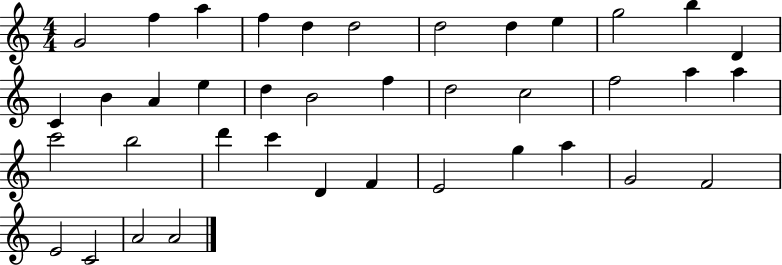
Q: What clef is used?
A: treble